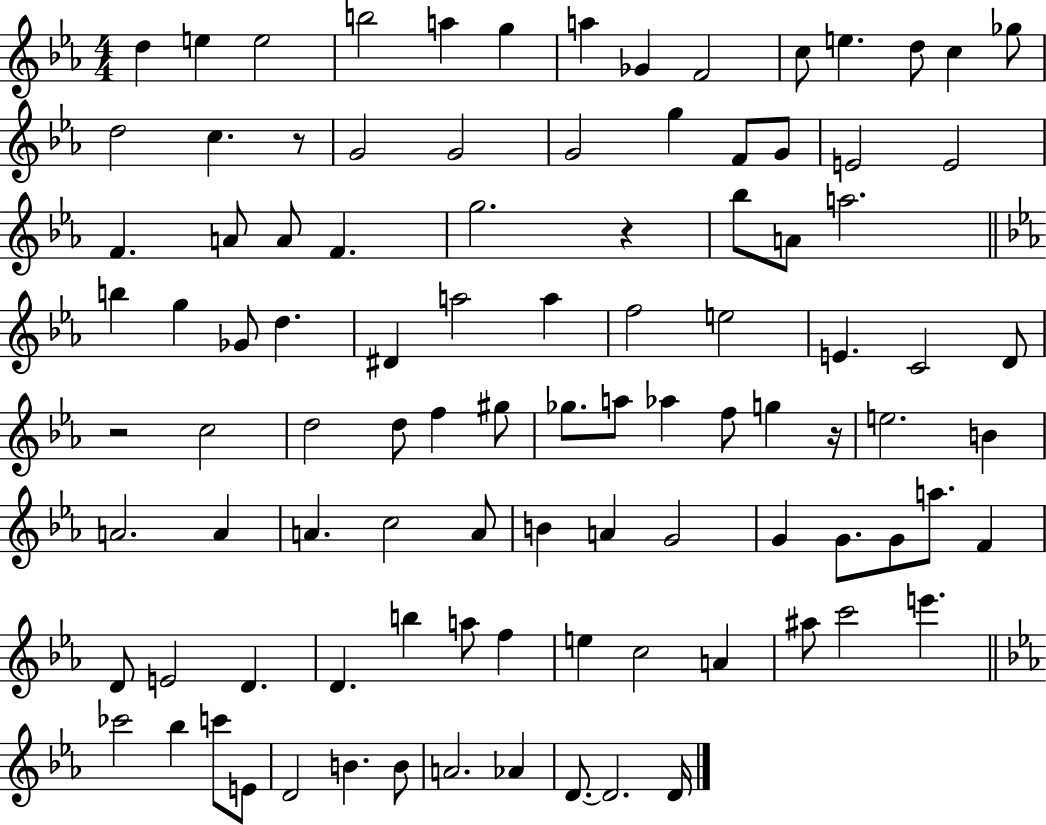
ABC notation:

X:1
T:
M:4/4
L:1/8
K:Eb
d2 =e2 =e4 | =b4 =a2 g2 | =a2 _G2 F4 | c =e3 d c2 _g |
d4 c3 z | G4 G4 | G4 g2 F G | =E4 =E4 |
F3 =A =A F3 | g6 z2 | b =A =a6 ||
K:Eb
=b2 g2 _G d3 | ^D2 =a4 =a2 | f4 =e4 | =E3 C4 D |
z4 c4 | d4 d f2 ^g | _g3/2 =a _a2 f =g2 z/2 | =e6 =B2 |
=A6 =A2 | =A3 c4 =A | =B2 =A2 G4 | G2 G3/2 G =a3/2 F2 |
D =E4 D3 | D3 =b2 =a f2 | =e2 c4 =A2 | ^a c'4 =e'3 ||
K:Eb
_c'4 b2 =c' =E | D4 =B3 =B | =A6 _A2 | D3/2- D6 D/2 |]